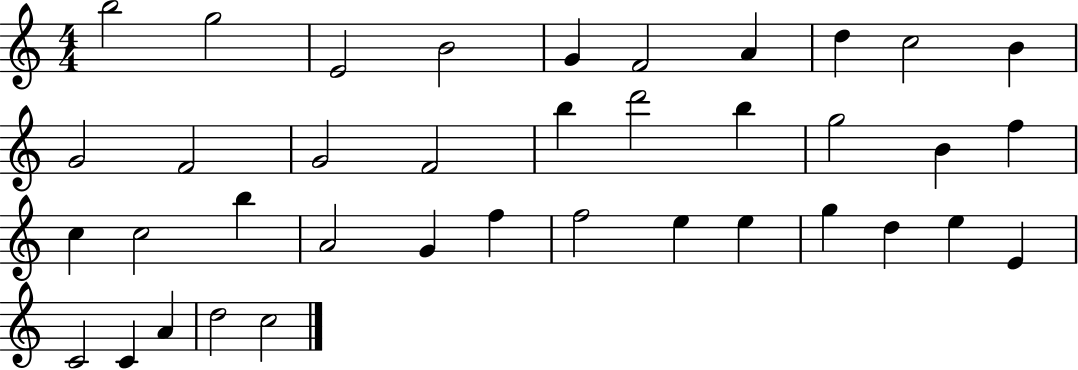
{
  \clef treble
  \numericTimeSignature
  \time 4/4
  \key c \major
  b''2 g''2 | e'2 b'2 | g'4 f'2 a'4 | d''4 c''2 b'4 | \break g'2 f'2 | g'2 f'2 | b''4 d'''2 b''4 | g''2 b'4 f''4 | \break c''4 c''2 b''4 | a'2 g'4 f''4 | f''2 e''4 e''4 | g''4 d''4 e''4 e'4 | \break c'2 c'4 a'4 | d''2 c''2 | \bar "|."
}